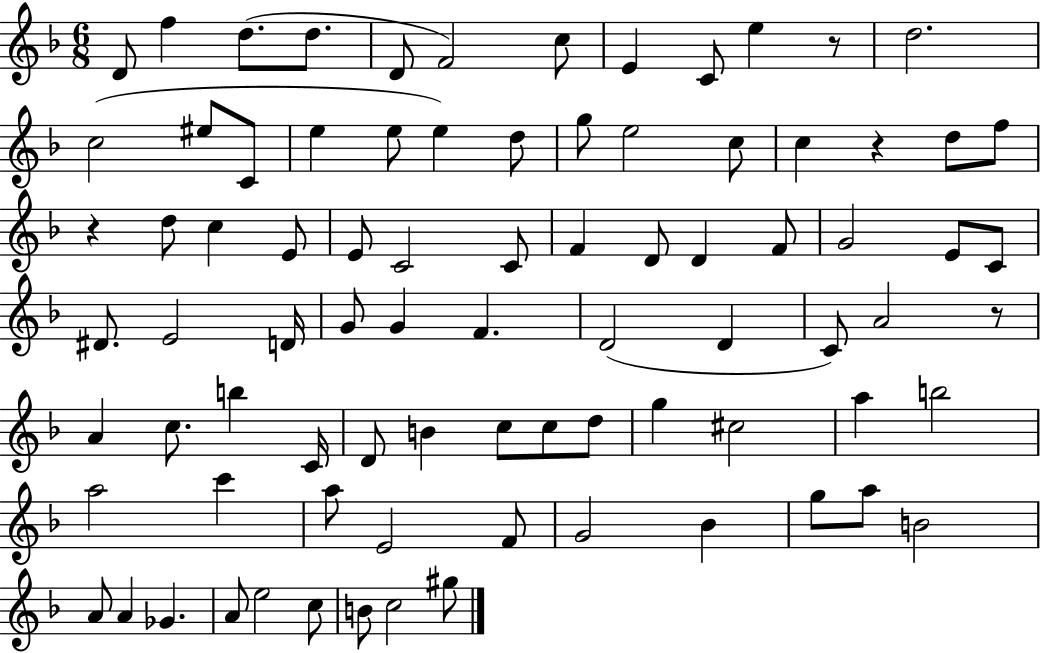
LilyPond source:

{
  \clef treble
  \numericTimeSignature
  \time 6/8
  \key f \major
  d'8 f''4 d''8.( d''8. | d'8 f'2) c''8 | e'4 c'8 e''4 r8 | d''2. | \break c''2( eis''8 c'8 | e''4 e''8 e''4) d''8 | g''8 e''2 c''8 | c''4 r4 d''8 f''8 | \break r4 d''8 c''4 e'8 | e'8 c'2 c'8 | f'4 d'8 d'4 f'8 | g'2 e'8 c'8 | \break dis'8. e'2 d'16 | g'8 g'4 f'4. | d'2( d'4 | c'8) a'2 r8 | \break a'4 c''8. b''4 c'16 | d'8 b'4 c''8 c''8 d''8 | g''4 cis''2 | a''4 b''2 | \break a''2 c'''4 | a''8 e'2 f'8 | g'2 bes'4 | g''8 a''8 b'2 | \break a'8 a'4 ges'4. | a'8 e''2 c''8 | b'8 c''2 gis''8 | \bar "|."
}